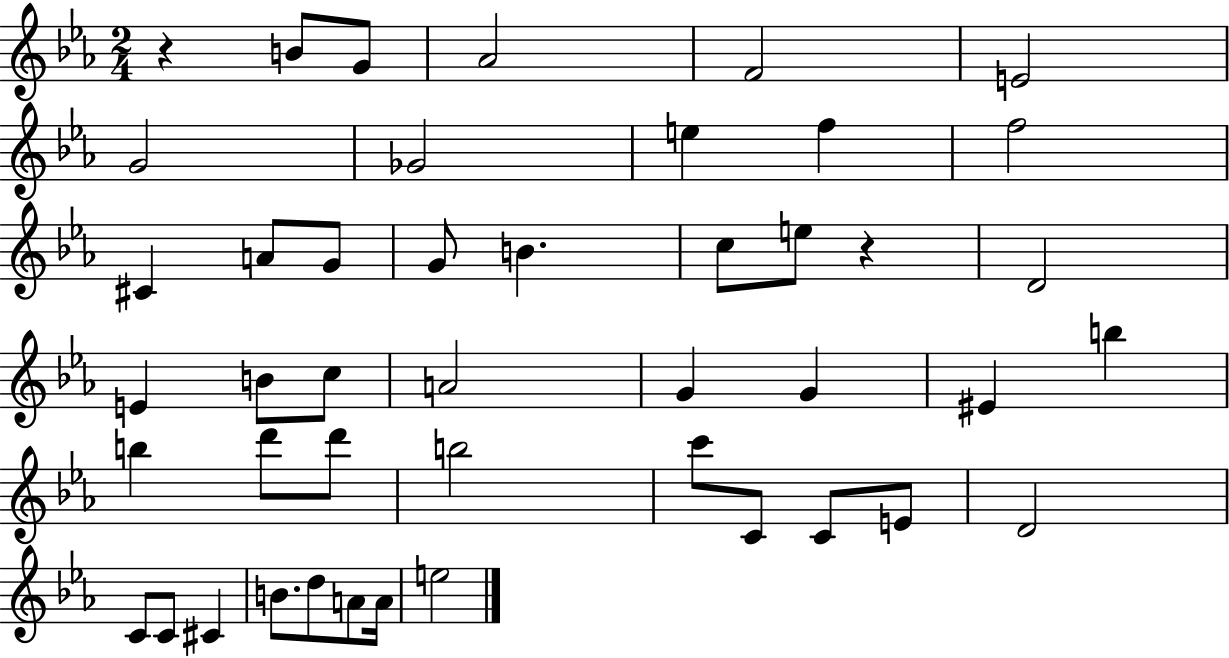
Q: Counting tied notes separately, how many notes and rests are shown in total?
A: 45